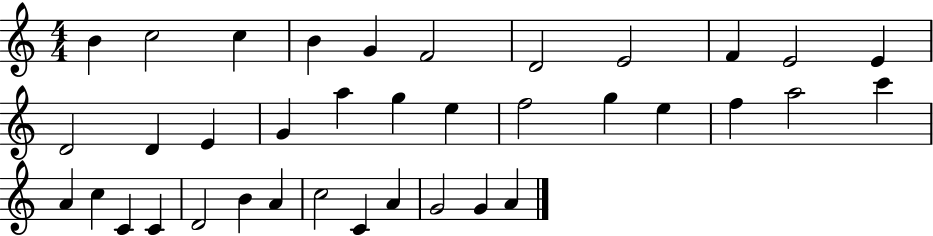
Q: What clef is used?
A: treble